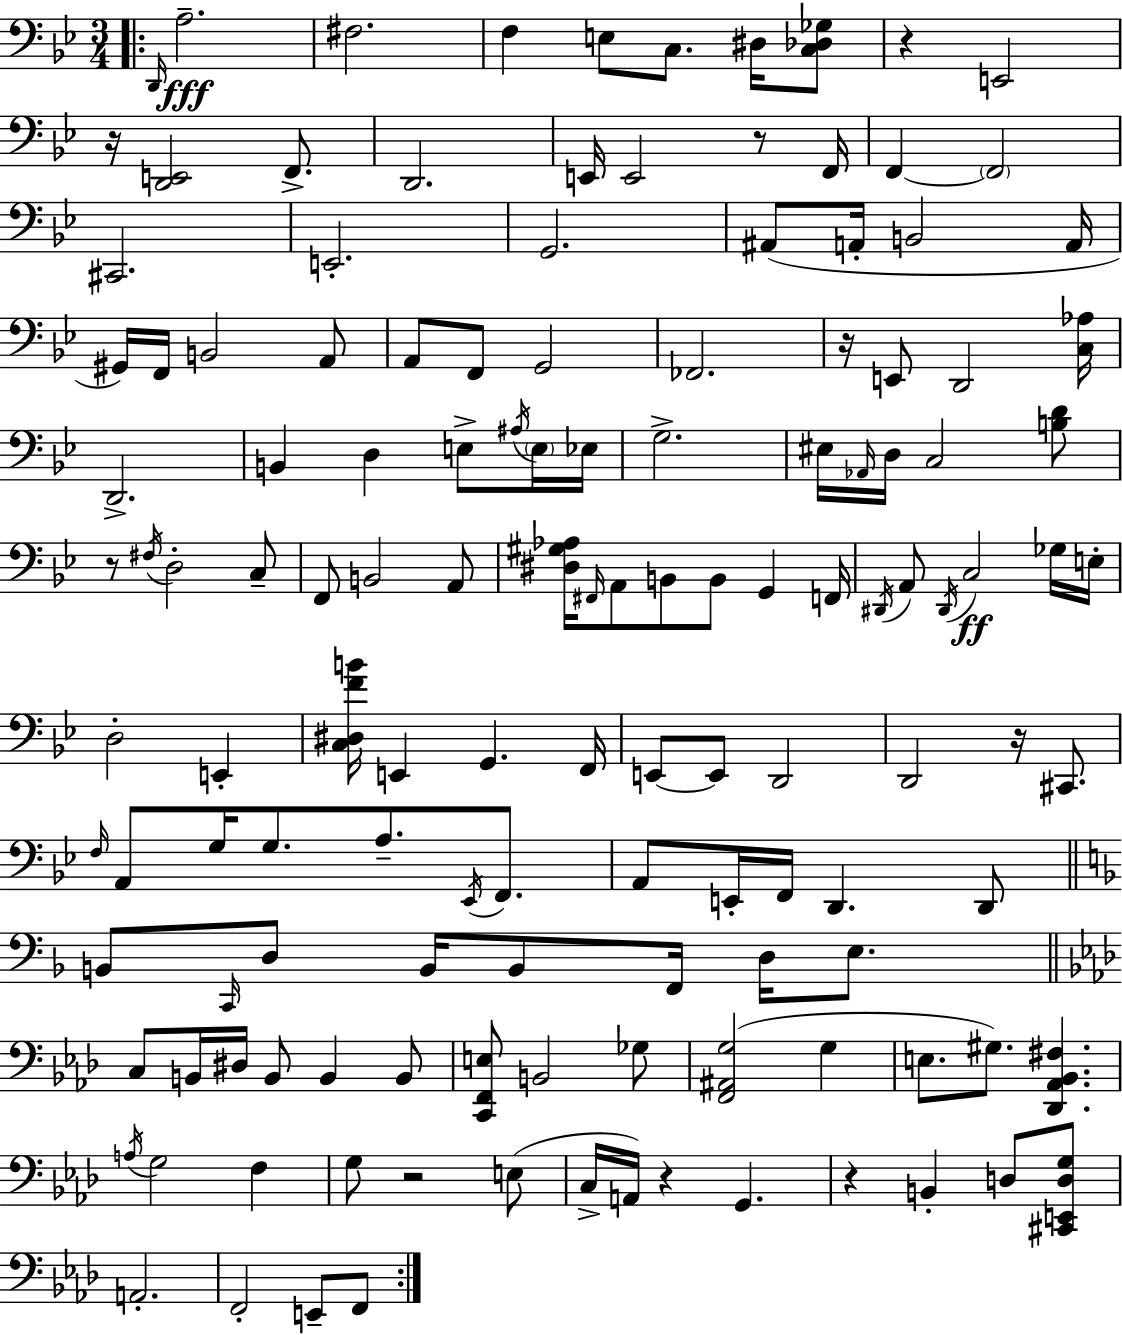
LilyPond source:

{
  \clef bass
  \numericTimeSignature
  \time 3/4
  \key g \minor
  \repeat volta 2 { \bar ".|:" \grace { d,16 }\fff a2.-- | fis2. | f4 e8 c8. dis16 <c des ges>8 | r4 e,2 | \break r16 <d, e,>2 f,8.-> | d,2. | e,16 e,2 r8 f,16 | f,4~ \parenthesize f,2 | \break cis,2. | e,2.-. | g,2. | ais,8( a,16-. b,2 a,16 | \break gis,16) f,16 b,2 a,8 | a,8 f,8 g,2 | fes,2. | r16 e,8 d,2 <c aes>16 | \break d,2.-> | b,4 d4 e8-> \acciaccatura { ais16 } \parenthesize e16 ees16 | g2.-> | eis16 \grace { aes,16 } d16 c2 <b d'>8 | \break r8 \acciaccatura { fis16 } d2-. c8-- | f,8 b,2 a,8 | <dis gis aes>16 \grace { fis,16 } a,8 b,8 b,8 g,4 f,16 | \acciaccatura { dis,16 } a,8 \acciaccatura { dis,16 }\ff c2 ges16 e16-. | \break d2-. e,4-. | <c dis f' b'>16 e,4 g,4. f,16 | e,8~ e,8 d,2 | d,2 r16 cis,8. | \break \grace { f16 } a,8 g16 g8. a8.-- \acciaccatura { ees,16 } f,8. | a,8 e,16-. f,16 d,4. d,8 | \bar "||" \break \key f \major b,8 \grace { c,16 } d8 b,16 b,8 f,16 d16 e8. | \bar "||" \break \key f \minor c8 b,16 dis16 b,8 b,4 b,8 | <c, f, e>8 b,2 ges8 | <f, ais, g>2( g4 | e8. gis8.) <des, aes, bes, fis>4. | \break \acciaccatura { a16 } g2 f4 | g8 r2 e8( | c16-> a,16) r4 g,4. | r4 b,4-. d8 <cis, e, d g>8 | \break a,2.-. | f,2-. e,8-- f,8 | }
}